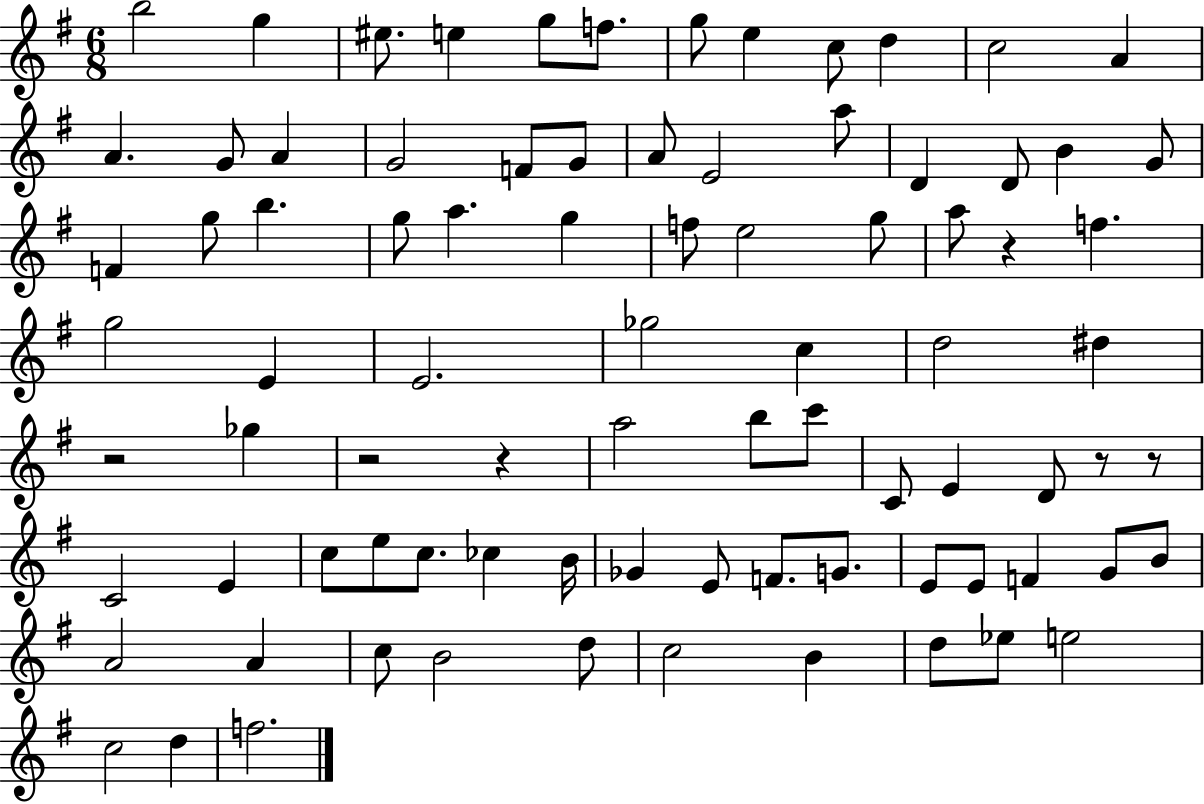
{
  \clef treble
  \numericTimeSignature
  \time 6/8
  \key g \major
  b''2 g''4 | eis''8. e''4 g''8 f''8. | g''8 e''4 c''8 d''4 | c''2 a'4 | \break a'4. g'8 a'4 | g'2 f'8 g'8 | a'8 e'2 a''8 | d'4 d'8 b'4 g'8 | \break f'4 g''8 b''4. | g''8 a''4. g''4 | f''8 e''2 g''8 | a''8 r4 f''4. | \break g''2 e'4 | e'2. | ges''2 c''4 | d''2 dis''4 | \break r2 ges''4 | r2 r4 | a''2 b''8 c'''8 | c'8 e'4 d'8 r8 r8 | \break c'2 e'4 | c''8 e''8 c''8. ces''4 b'16 | ges'4 e'8 f'8. g'8. | e'8 e'8 f'4 g'8 b'8 | \break a'2 a'4 | c''8 b'2 d''8 | c''2 b'4 | d''8 ees''8 e''2 | \break c''2 d''4 | f''2. | \bar "|."
}